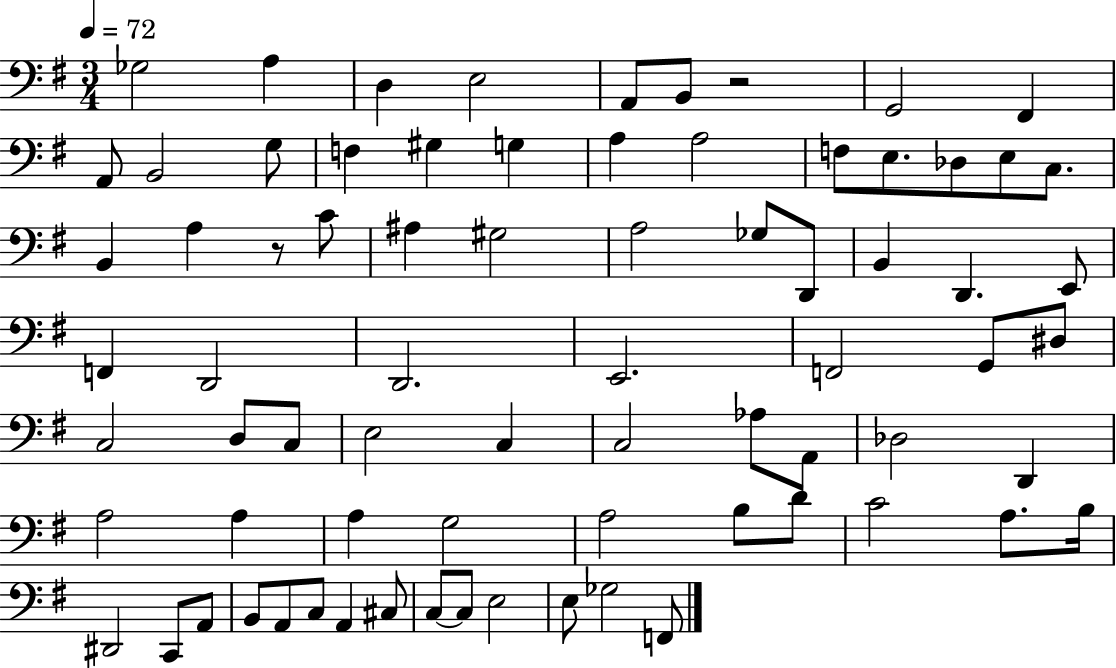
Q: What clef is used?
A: bass